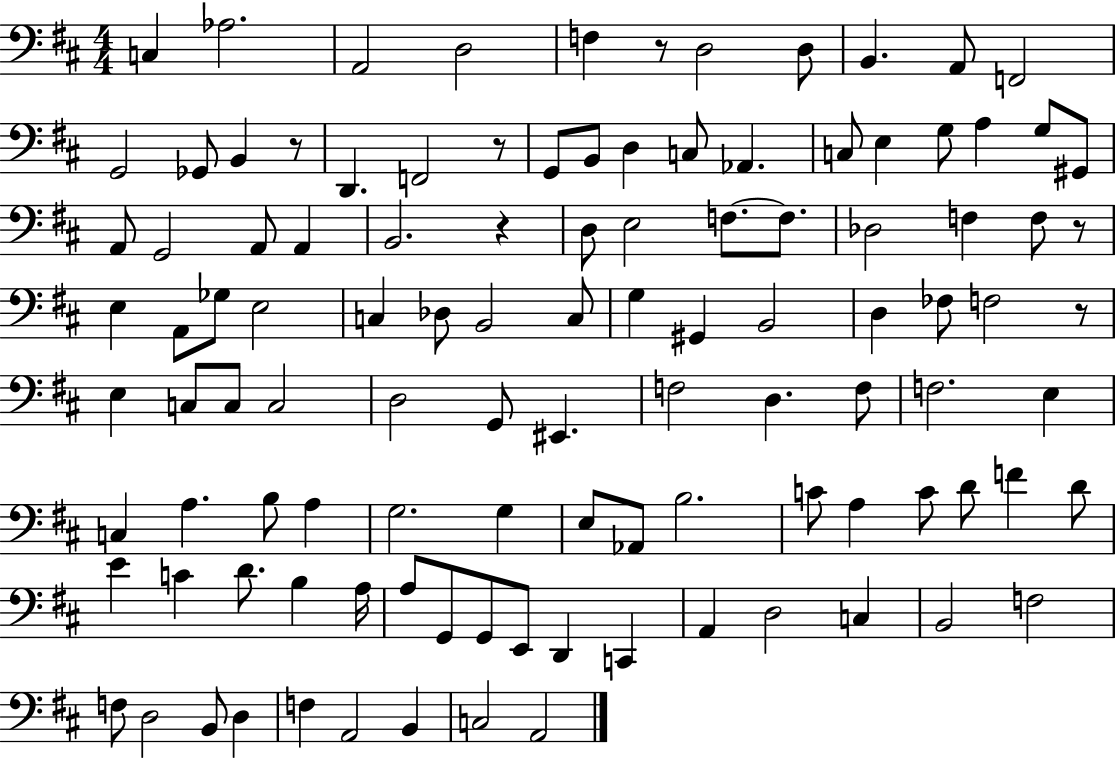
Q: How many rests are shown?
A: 6